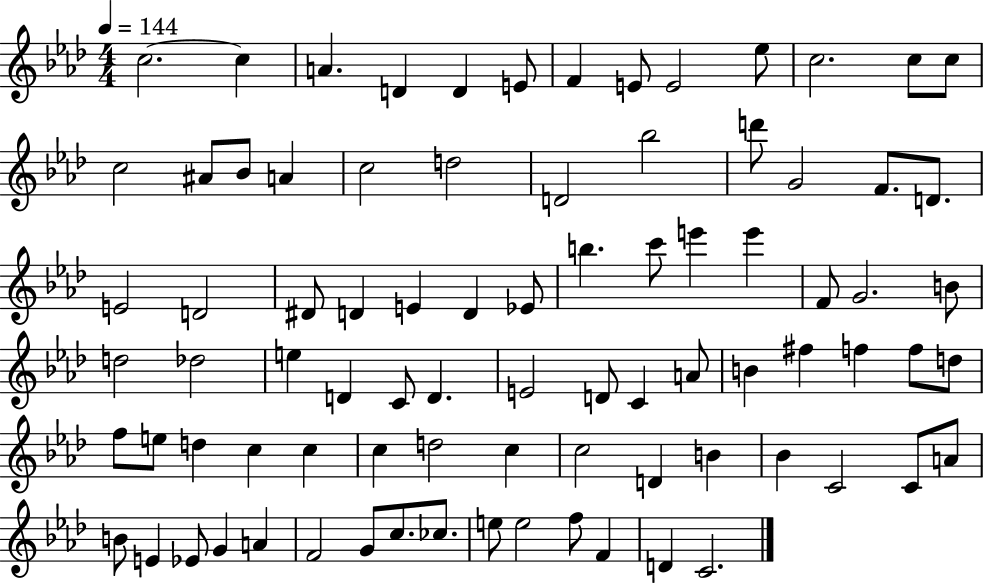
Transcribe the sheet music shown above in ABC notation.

X:1
T:
M:4/4
L:1/8
Q:1/4=144
K:Ab
c6- c2 | =A3 =D2 =D2 =E | F2 =E =E4 _e | c6 c c |
c4 ^A B =A2 | c4 =d4 | =D4 b4 | =d' G4 F3/2 =D3/2 |
=E4 =D4 | ^D =D2 =E2 =D2 _E | =b3 c' =e'2 =e'2 | F G6 =B |
=d4 _d4 | =e2 =D2 C =D3 | =E4 =D C2 =A | =B2 ^f2 =f2 =f =d |
f =e =d2 c2 c2 | c2 =d4 c2 | c4 =D2 =B2 | B2 C4 C =A |
=B =E2 _E G2 =A2 | F4 G c3/2 _c3/2 | =e =e4 f F2 | =D2 C6 |]